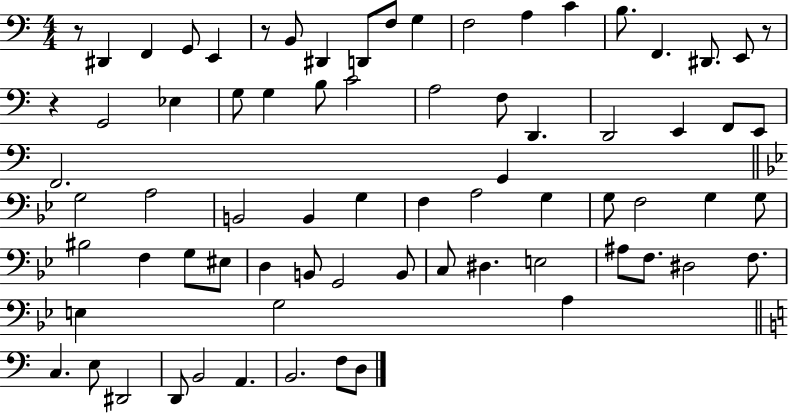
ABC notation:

X:1
T:
M:4/4
L:1/8
K:C clef=bass
z ^D,,2 F,,2 G,, E,,2 | z B,, ^D,,2 =D,, F, G,2 | F,4 A,2 C2 | B,3/2 F,,3 ^D,,3/2 E,, z |
z2 G,,4 _E,2 | G, G,2 B, C4 | A,4 F, D,,3 | D,,4 E,,2 F,, E,, |
F,,6 G,,2 ||
K:Bb clef=bass
G,4 A,4 | =B,,4 =B,,2 G,2 | F,2 A,4 G,2 | G, F,4 G,2 G, |
^B,4 F,2 G, ^E, | D,2 =B,, G,,4 =B,, | C, ^D,3 =E,4 | ^A, F,3/2 ^D,4 F,3/2 |
=E,2 G,4 A,2 ||
K:Am clef=bass
C,3 E, ^D,,4 | D,, B,,4 A,,3 | B,,6 F, D, |]